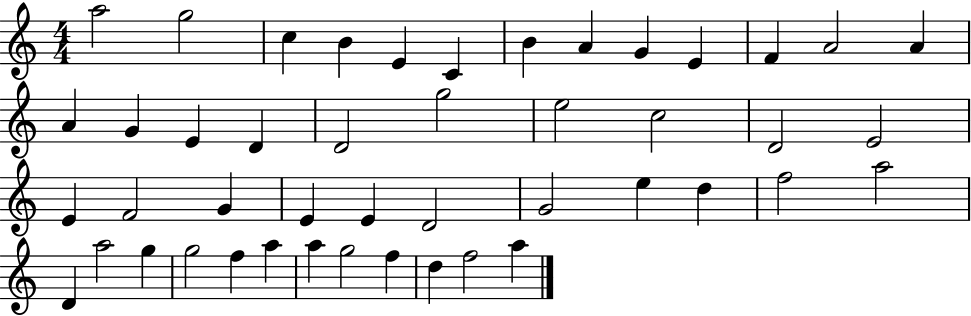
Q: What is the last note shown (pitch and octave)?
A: A5